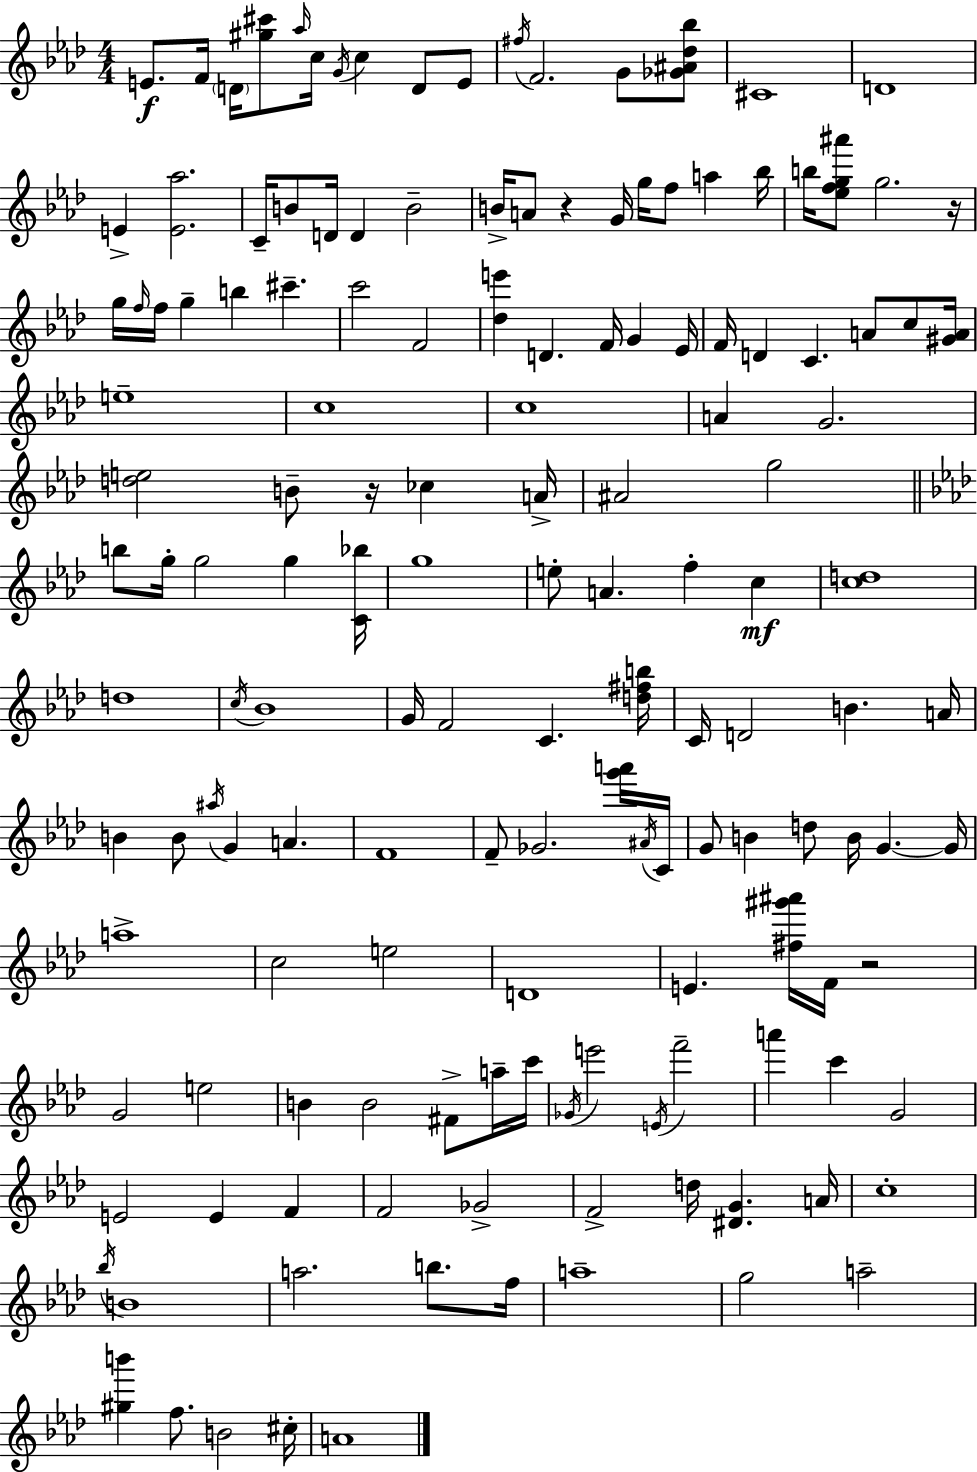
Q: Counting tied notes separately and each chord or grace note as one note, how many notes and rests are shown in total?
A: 150